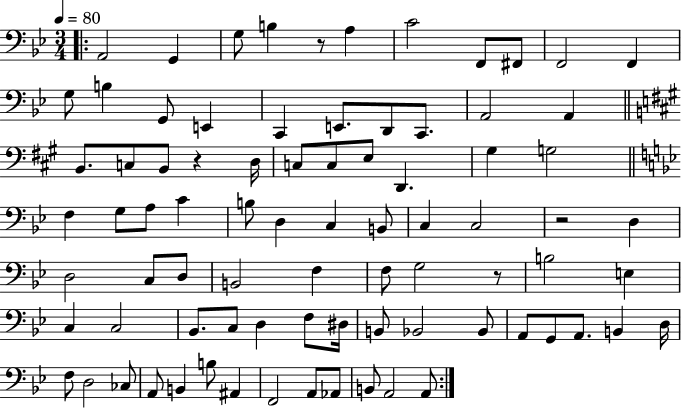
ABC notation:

X:1
T:
M:3/4
L:1/8
Q:1/4=80
K:Bb clef=bass
|: A,,4 G,,2 | G, =B,2 z A,2 | C4 F,, ^F,, | F,,4 F,,2 |
G, =B,2 G,, =E,,2 | C,,2 =E,,3/2 D,, C,,3/2 | A,,4 A,,2 ||
K:A clef=bass
B,,3/2 =C, B,, z2 D,/2 | =C, =C, E, D,,3 | G,2 =G,4 ||
K:Gm clef=bass
F,2 G, A, C2 | =B, D,2 C,2 =B,, | C,2 C,4 | z4 D,2 |
D,4 C, D, | =B,,4 F,2 | F, G,4 z | =B,4 =E,2 |
C,2 C,4 | B,,3/2 C, D,2 F, ^D,/2 | =B,, _B,,4 _B,, | A,, G,, A,,3/2 =B,,2 D,/2 |
F, D,4 _C, | A,, =B,,2 =B, ^A,,2 | F,,4 A,, _A,, | =B,, A,,4 A,, :|